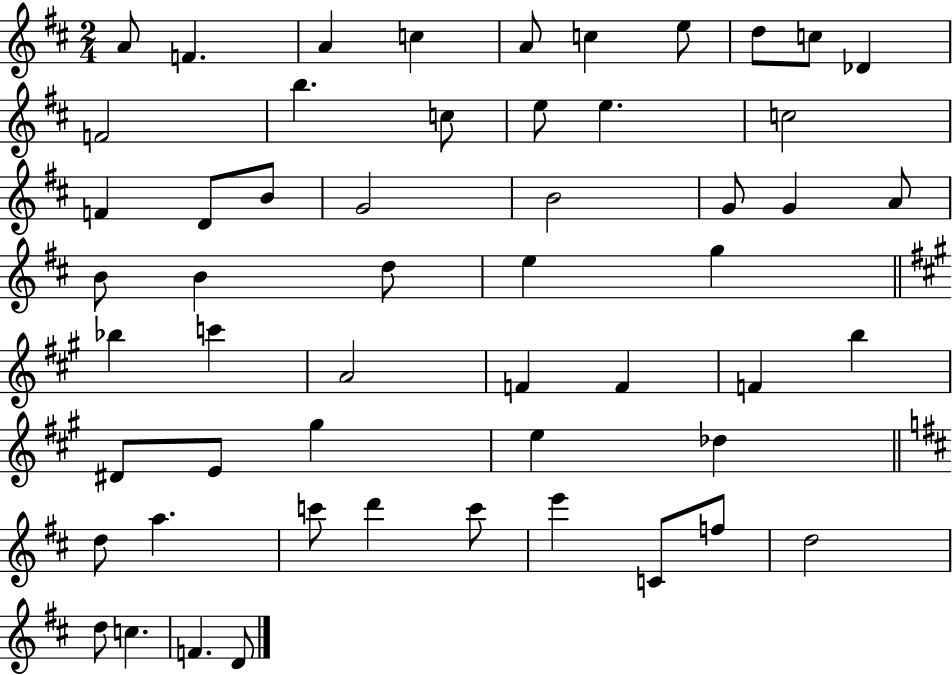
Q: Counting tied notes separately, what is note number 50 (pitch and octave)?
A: D5